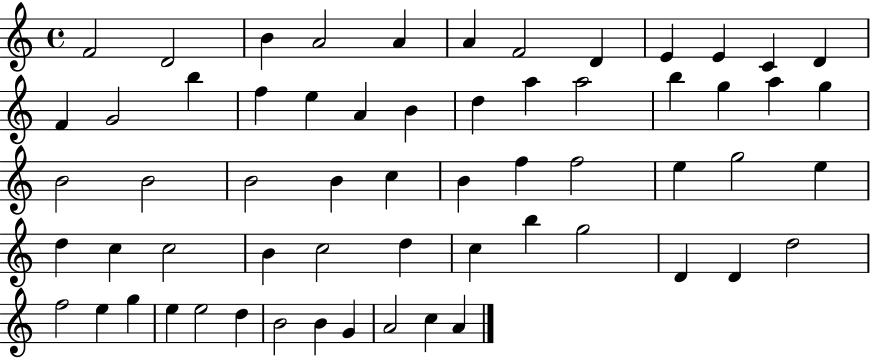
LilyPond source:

{
  \clef treble
  \time 4/4
  \defaultTimeSignature
  \key c \major
  f'2 d'2 | b'4 a'2 a'4 | a'4 f'2 d'4 | e'4 e'4 c'4 d'4 | \break f'4 g'2 b''4 | f''4 e''4 a'4 b'4 | d''4 a''4 a''2 | b''4 g''4 a''4 g''4 | \break b'2 b'2 | b'2 b'4 c''4 | b'4 f''4 f''2 | e''4 g''2 e''4 | \break d''4 c''4 c''2 | b'4 c''2 d''4 | c''4 b''4 g''2 | d'4 d'4 d''2 | \break f''2 e''4 g''4 | e''4 e''2 d''4 | b'2 b'4 g'4 | a'2 c''4 a'4 | \break \bar "|."
}